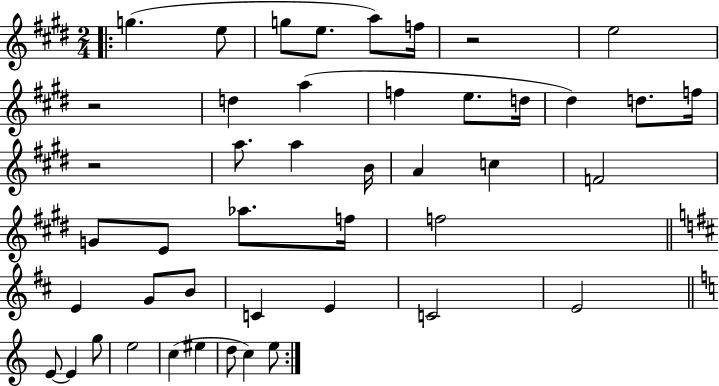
G5/q. E5/e G5/e E5/e. A5/e F5/s R/h E5/h R/h D5/q A5/q F5/q E5/e. D5/s D#5/q D5/e. F5/s R/h A5/e. A5/q B4/s A4/q C5/q F4/h G4/e E4/e Ab5/e. F5/s F5/h E4/q G4/e B4/e C4/q E4/q C4/h E4/h E4/e E4/q G5/e E5/h C5/q E#5/q D5/e C5/q E5/e